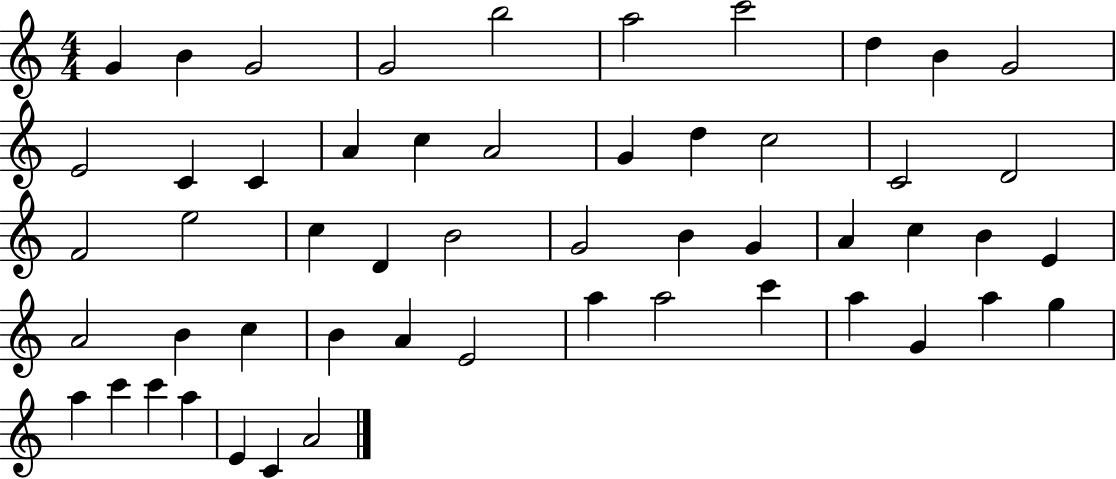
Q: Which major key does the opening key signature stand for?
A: C major